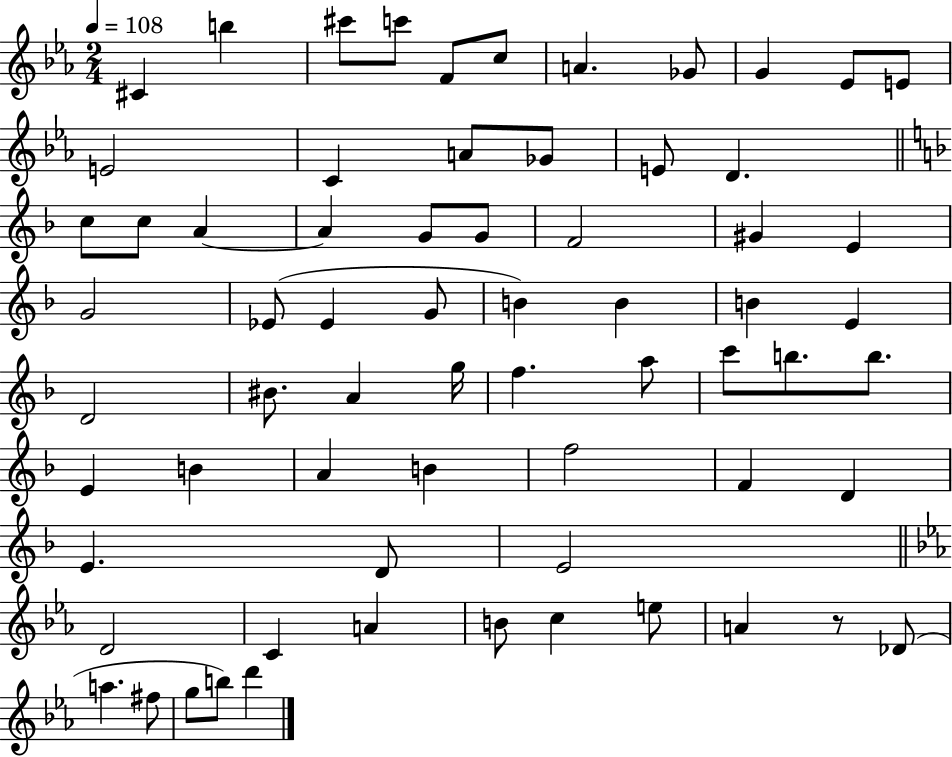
X:1
T:
M:2/4
L:1/8
Q:1/4=108
K:Eb
^C2 =b2 | ^c' =c' F =c | =A3 _G | G2 E =E |
=E4 | C2 =A _G | =E D3 ||
K:Dm
c c A2- | A2 G G | F4 | ^G2 E2 |
G4 | (_E _E2 G | =B2) =B2 | =B2 E2 |
D4 | ^B3/2 A2 g/2 | f3 a | c' =b3/2 =b3/2 |
E2 =B2 | A2 =B2 | f4 | F2 D2 |
E3 D | E4 ||
K:Eb
D4 | C2 =A2 | =B c2 =e | =A2 z (_D |
=a3 ^f | g =b) d'2 |]